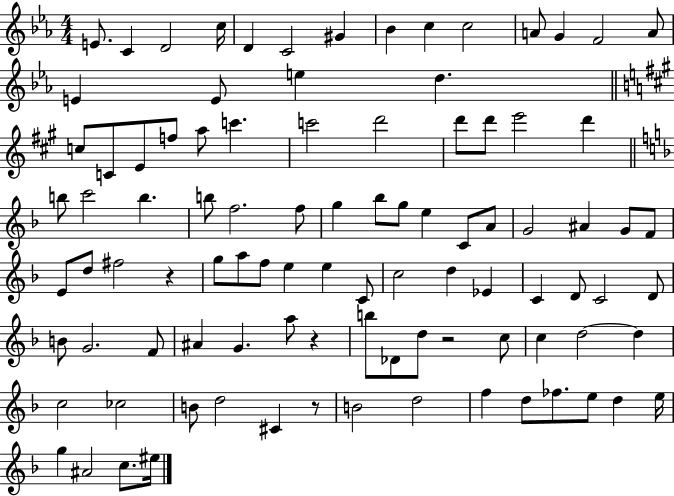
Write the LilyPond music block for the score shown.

{
  \clef treble
  \numericTimeSignature
  \time 4/4
  \key ees \major
  e'8. c'4 d'2 c''16 | d'4 c'2 gis'4 | bes'4 c''4 c''2 | a'8 g'4 f'2 a'8 | \break e'4 e'8 e''4 d''4. | \bar "||" \break \key a \major c''8 c'8 e'8 f''8 a''8 c'''4. | c'''2 d'''2 | d'''8 d'''8 e'''2 d'''4 | \bar "||" \break \key f \major b''8 c'''2 b''4. | b''8 f''2. f''8 | g''4 bes''8 g''8 e''4 c'8 a'8 | g'2 ais'4 g'8 f'8 | \break e'8 d''8 fis''2 r4 | g''8 a''8 f''8 e''4 e''4 c'8 | c''2 d''4 ees'4 | c'4 d'8 c'2 d'8 | \break b'8 g'2. f'8 | ais'4 g'4. a''8 r4 | b''8 des'8 d''8 r2 c''8 | c''4 d''2~ d''4 | \break c''2 ces''2 | b'8 d''2 cis'4 r8 | b'2 d''2 | f''4 d''8 fes''8. e''8 d''4 e''16 | \break g''4 ais'2 c''8. eis''16 | \bar "|."
}